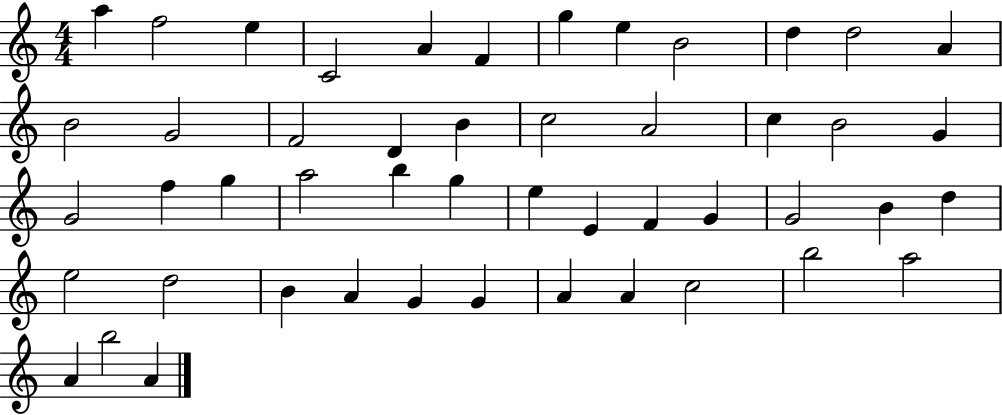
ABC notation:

X:1
T:
M:4/4
L:1/8
K:C
a2 f4 e2 | C4 A2 F2 | g2 e2 B4 | d2 d4 A2 |
B4 G4 | F4 D2 B2 | c4 A4 | c2 B4 G2 |
G4 f2 g2 | a4 b2 g2 | e2 E2 F2 G2 | G4 B2 d2 |
e4 d4 | B2 A2 G2 G2 | A2 A2 c4 | b4 a4 |
A2 b4 A2 |]